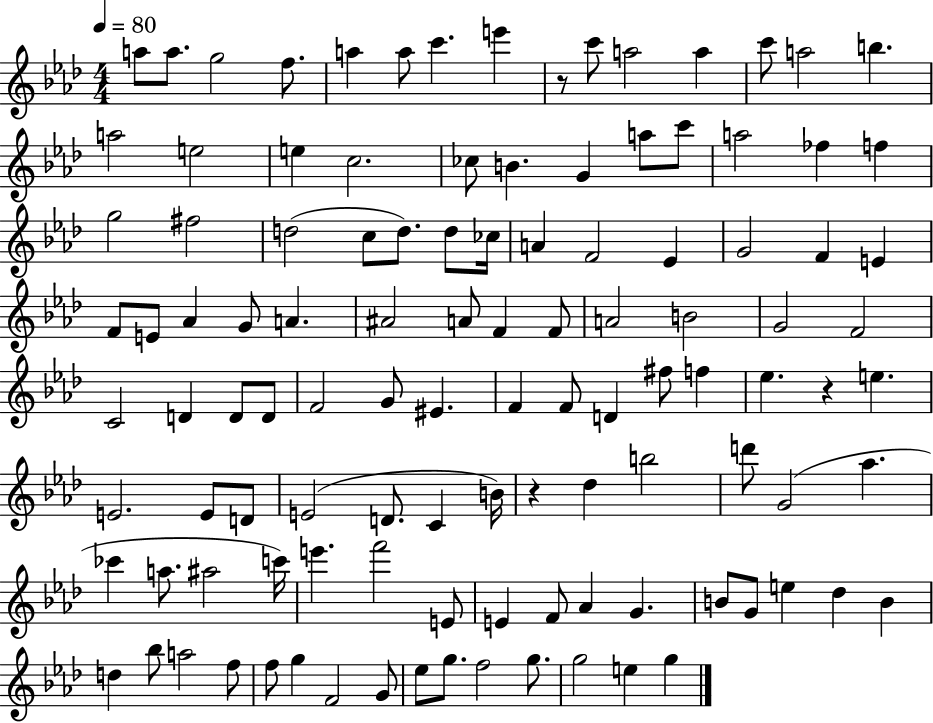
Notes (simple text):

A5/e A5/e. G5/h F5/e. A5/q A5/e C6/q. E6/q R/e C6/e A5/h A5/q C6/e A5/h B5/q. A5/h E5/h E5/q C5/h. Cb5/e B4/q. G4/q A5/e C6/e A5/h Fb5/q F5/q G5/h F#5/h D5/h C5/e D5/e. D5/e Cb5/s A4/q F4/h Eb4/q G4/h F4/q E4/q F4/e E4/e Ab4/q G4/e A4/q. A#4/h A4/e F4/q F4/e A4/h B4/h G4/h F4/h C4/h D4/q D4/e D4/e F4/h G4/e E#4/q. F4/q F4/e D4/q F#5/e F5/q Eb5/q. R/q E5/q. E4/h. E4/e D4/e E4/h D4/e. C4/q B4/s R/q Db5/q B5/h D6/e G4/h Ab5/q. Cb6/q A5/e. A#5/h C6/s E6/q. F6/h E4/e E4/q F4/e Ab4/q G4/q. B4/e G4/e E5/q Db5/q B4/q D5/q Bb5/e A5/h F5/e F5/e G5/q F4/h G4/e Eb5/e G5/e. F5/h G5/e. G5/h E5/q G5/q